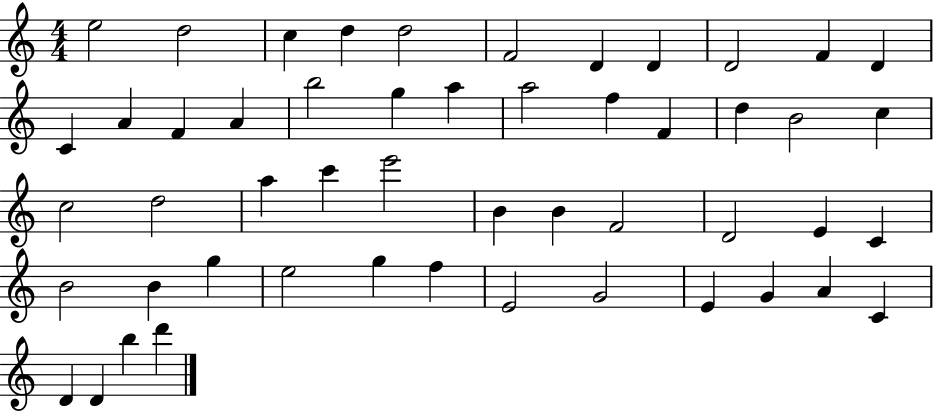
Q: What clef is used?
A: treble